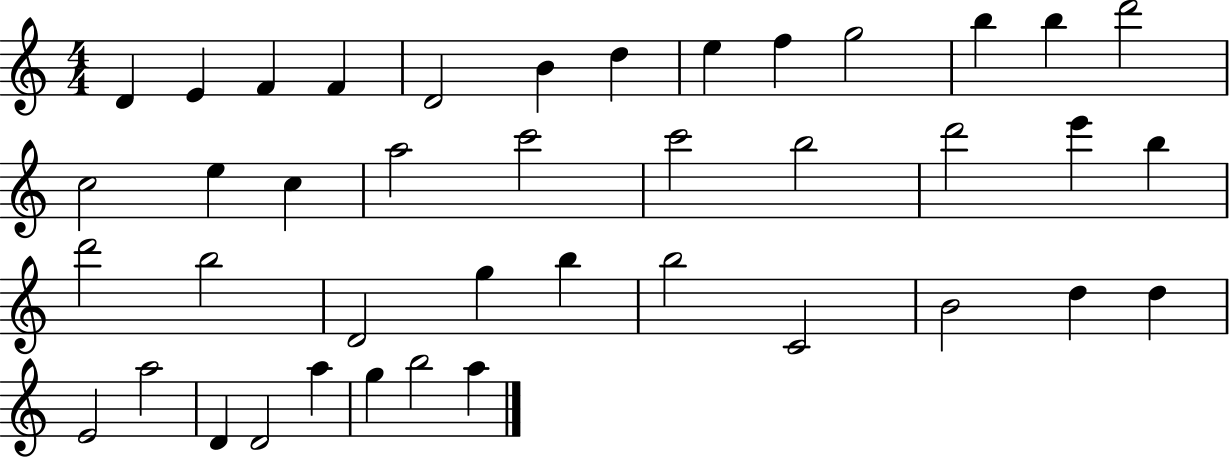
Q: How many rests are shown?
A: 0